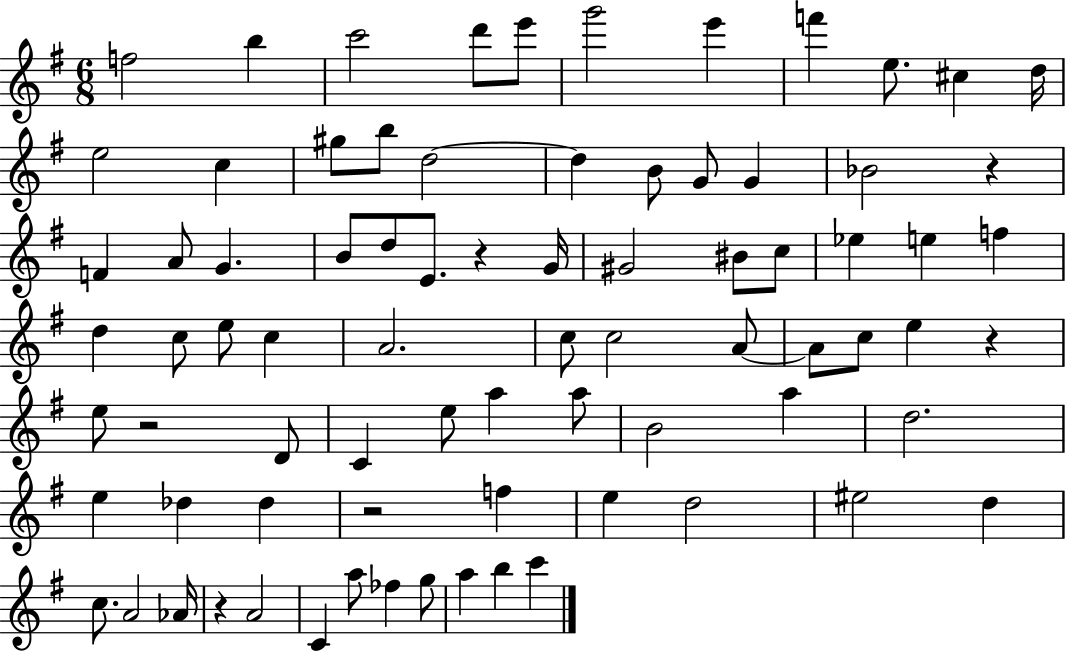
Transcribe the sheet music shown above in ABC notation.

X:1
T:
M:6/8
L:1/8
K:G
=f4 b2 | c'4 d' e' | g'4 e'2 | =f'2 e3/2 ^c2 d/2 |
e4 c2 | ^g b d4- | d2 B G G2 | _B4 z2 |
=F2 A G3 | B d E3/2 z2 G/2 | ^G4 ^B c | _e2 =e2 =f2 |
d2 c e c2 | A6 | c c4 A- | A c e2 z2 |
e z4 D | C2 e a2 a | B4 a2 | d6 |
e2 _d2 _d2 | z4 =f2 | e2 d4 | ^e4 d2 |
c3/2 A4 _A/2 | z2 A4 | C2 a _f2 g | a2 b2 c'2 |]